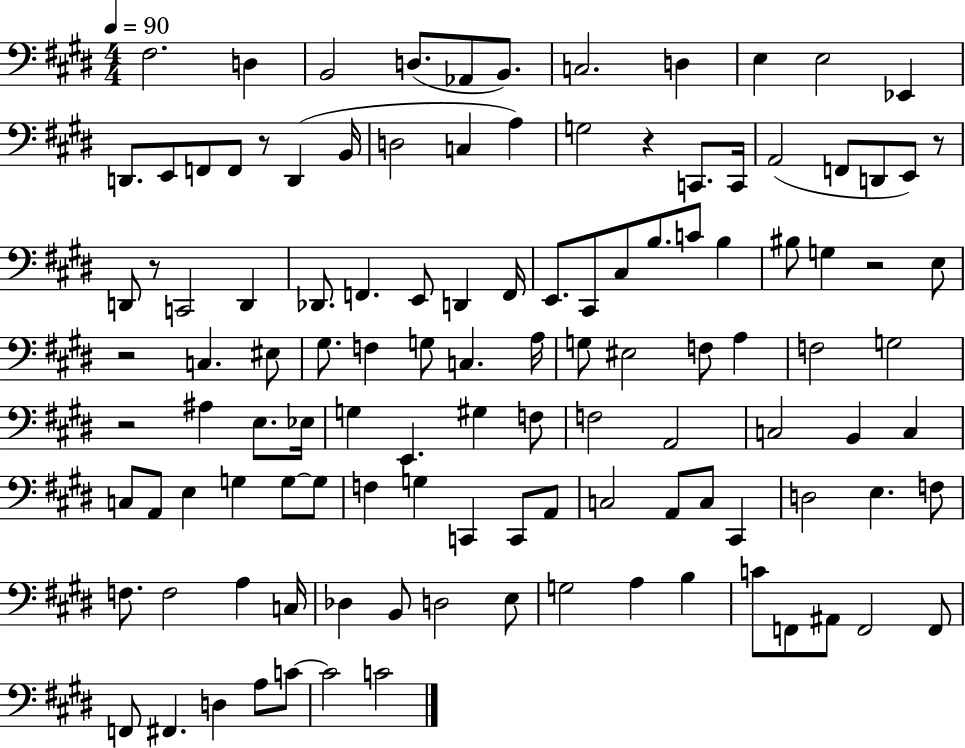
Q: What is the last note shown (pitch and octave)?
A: C4